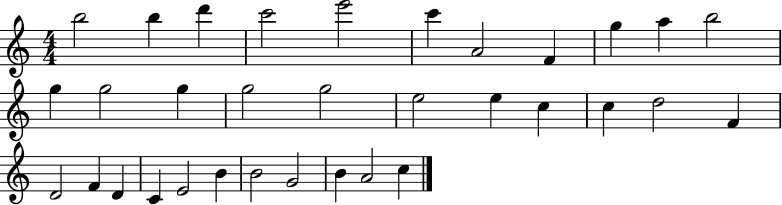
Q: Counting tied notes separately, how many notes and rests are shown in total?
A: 33